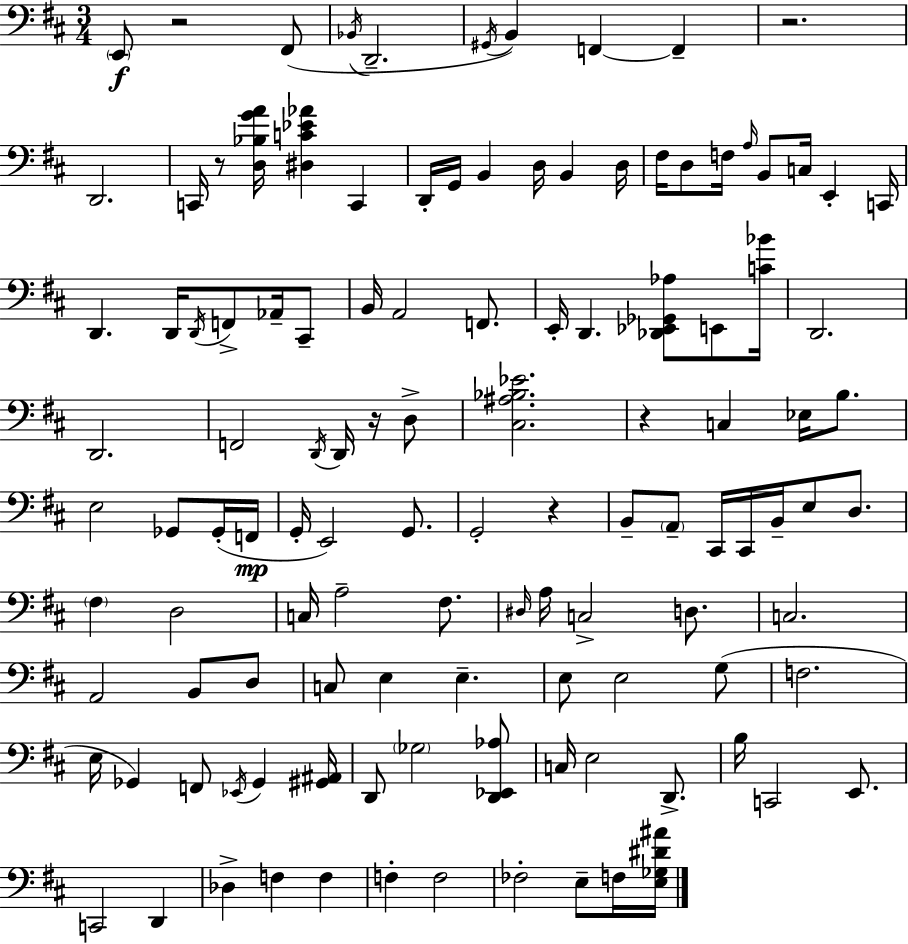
X:1
T:
M:3/4
L:1/8
K:D clef=bass
!f!E,, z4 (F,, | {/_B,,/2} !tenuto!D,,6 | {/^G,,/2} B,,2) =F,,2- !tenuto!=F,,2 | z6 |
D,,6 | =C,,/2 z [D,_B,GA]/2 [^D,=C_E_A]2 =C,,2 | .D,,/2 G,,/2 B,,2 D,/2 B,,2 D,/2 | F,/2 D, =F,/2 {A,/2} B,, =C,/2 .E,,2 =C,,/2 |
D,,3 D,,/2 {/D,,/2} !accent!=F,, !tenuto!_A,,/2 !tenuto!C,, | B,,/2 A,,4 =F,,3/2 | .E,,/2 D,,3 [_D,,_E,,_G,,_A,] =E,, [=C_B]/2 | D,,6 |
D,,6 | =F,,4 {/D,,/2} D,,/2 z/2 !accent!D, | [C,^A,_B,_E]6 | z2 =C,2 _E,/2 B,3/2 |
E,4 _G,, (._G,,/2 !mp!=F,,/2 | .G,,/2 E,,4) G,,3/2 | .G,,4 z2 | !tenuto!B,, !tenuto!A,, C,,/2 C,,/2 !tenuto!B,,/2 E, D,3/2 |
F,2 D,4 | =C,/2 !tenuto!A,4 F,3/2 | {^D,/2} A,/2 !accent!=C,4 =D,3/2 | =C,6 |
A,,4 B,, D, | =C, E,2 !tenuto!E,3 | E, E,4 (G, | =F,6 |
E,/2 _G,,2) =F,, {/_E,,/2} _G,,2 [^G,,^A,,]/2 | D,, _G,4 [D,,_E,,_A,] | =C,/2 E,4 !accent!D,,3/2 | B,/2 =C,,4 E,,3/2 |
=C,,4 D,,2 | !accent!_D,2 =F,2 =F,2 | .=F,2 =F,4 | ._F,4 !tenuto!E, =F,/2 [E,_G,^D^A]/2 |]